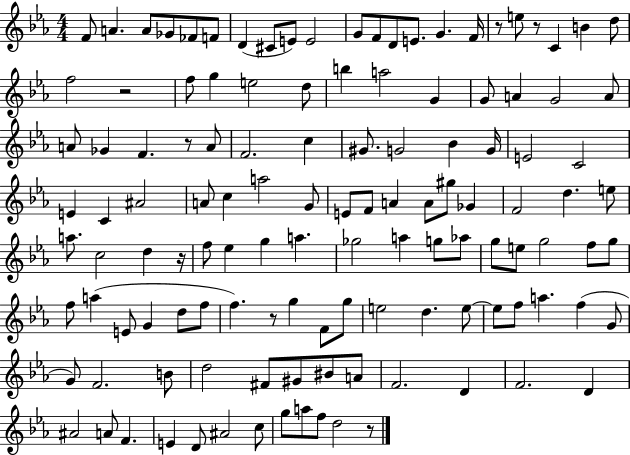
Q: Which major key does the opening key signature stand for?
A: Eb major